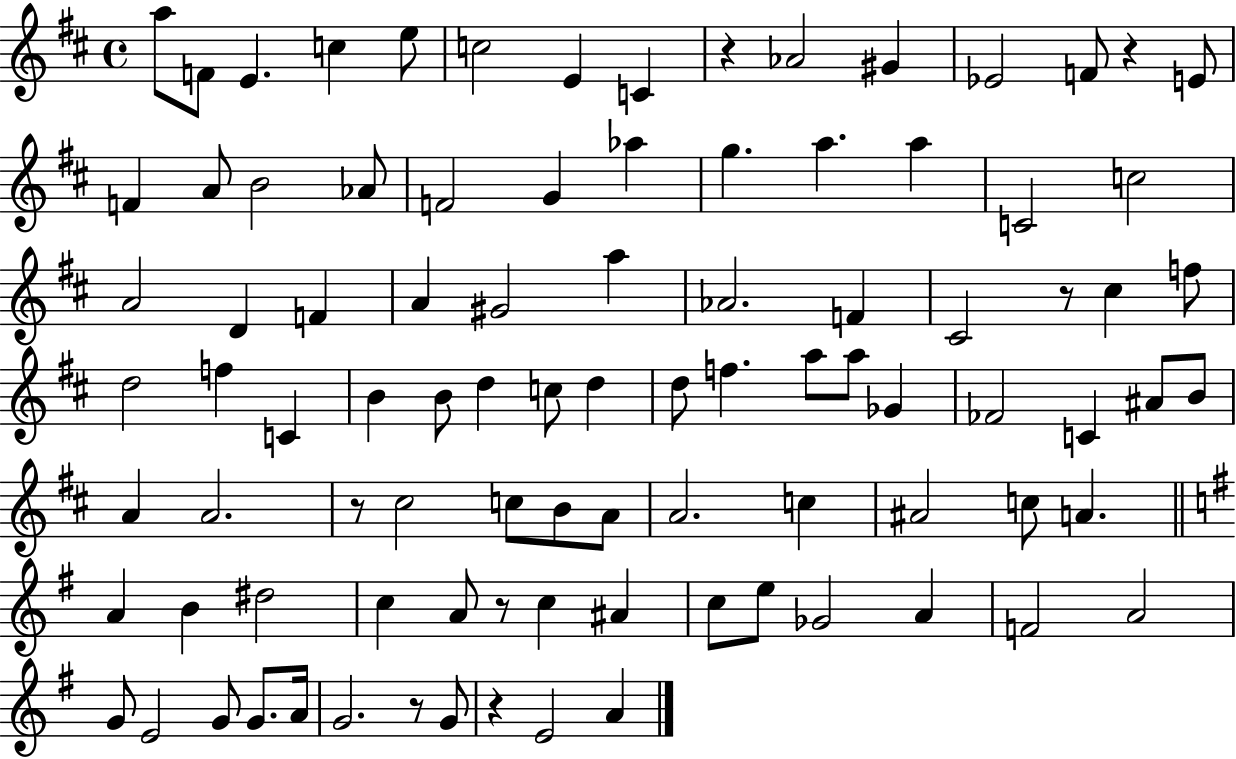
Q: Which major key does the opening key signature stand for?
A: D major